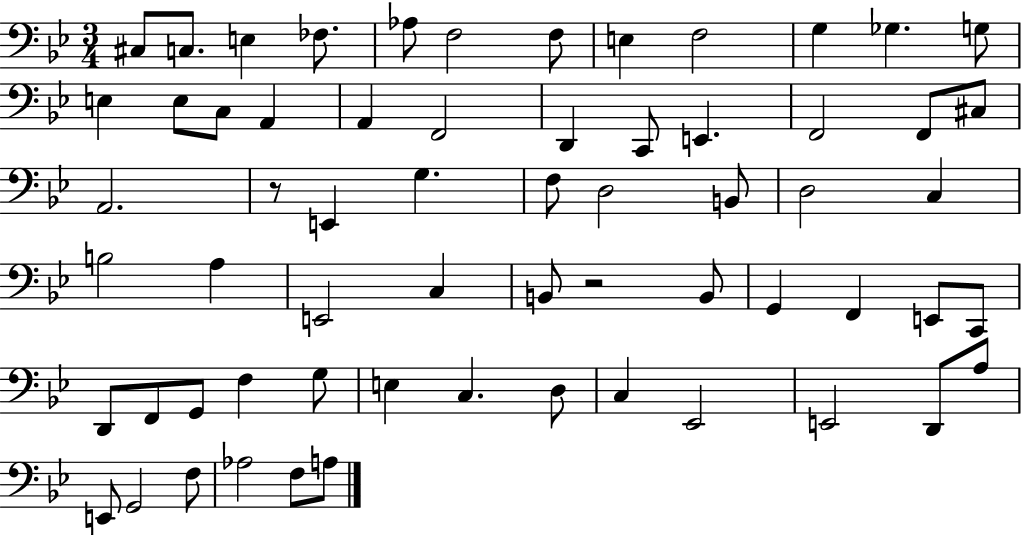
X:1
T:
M:3/4
L:1/8
K:Bb clef=bass
^C, =C,3/2 =E,2 _F,3/2 | _A, F,4 F, | =E,2 F,4 | G,2 _G,3 =G, |
=E,2 =E, C, A,,2 | A,,2 F,,4 | D,,2 C,, =E,,3 | F,,4 F,, ^C, |
A,,6 | z =E,,2 G,3 | F, D,4 =B,, | D,4 C,2 |
=B,4 A,2 | =E,,4 C,2 | =B,, z4 =B,, | G,,2 F,,2 =E,, C,, |
D,, F,, G,, F,2 G, | =E,2 C,3 D, | C,2 E,,4 | =E,,4 D,, A, |
=E,, G,,4 F, | _A,4 F, =A, |]